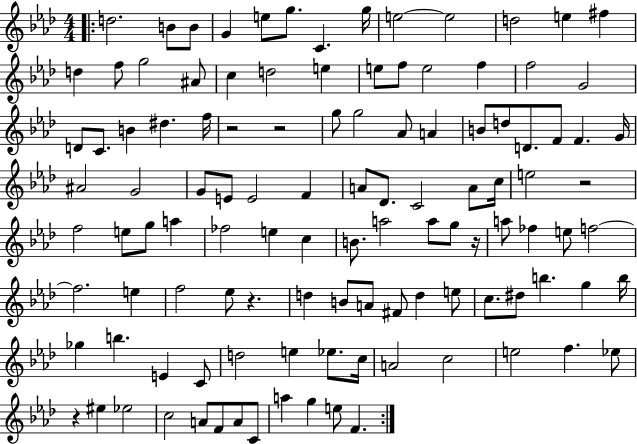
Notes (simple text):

D5/h. B4/e B4/e G4/q E5/e G5/e. C4/q. G5/s E5/h E5/h D5/h E5/q F#5/q D5/q F5/e G5/h A#4/e C5/q D5/h E5/q E5/e F5/e E5/h F5/q F5/h G4/h D4/e C4/e. B4/q D#5/q. F5/s R/h R/h G5/e G5/h Ab4/e A4/q B4/e D5/e D4/e. F4/e F4/q. G4/s A#4/h G4/h G4/e E4/e E4/h F4/q A4/e Db4/e. C4/h A4/e C5/s E5/h R/h F5/h E5/e G5/e A5/q Fb5/h E5/q C5/q B4/e. A5/h A5/e G5/e R/s A5/e Fb5/q E5/e F5/h F5/h. E5/q F5/h Eb5/e R/q. D5/q B4/e A4/e F#4/e D5/q E5/e C5/e. D#5/e B5/q. G5/q B5/s Gb5/q B5/q. E4/q C4/e D5/h E5/q Eb5/e. C5/s A4/h C5/h E5/h F5/q. Eb5/e R/q E#5/q Eb5/h C5/h A4/e F4/e A4/e C4/e A5/q G5/q E5/e F4/q.